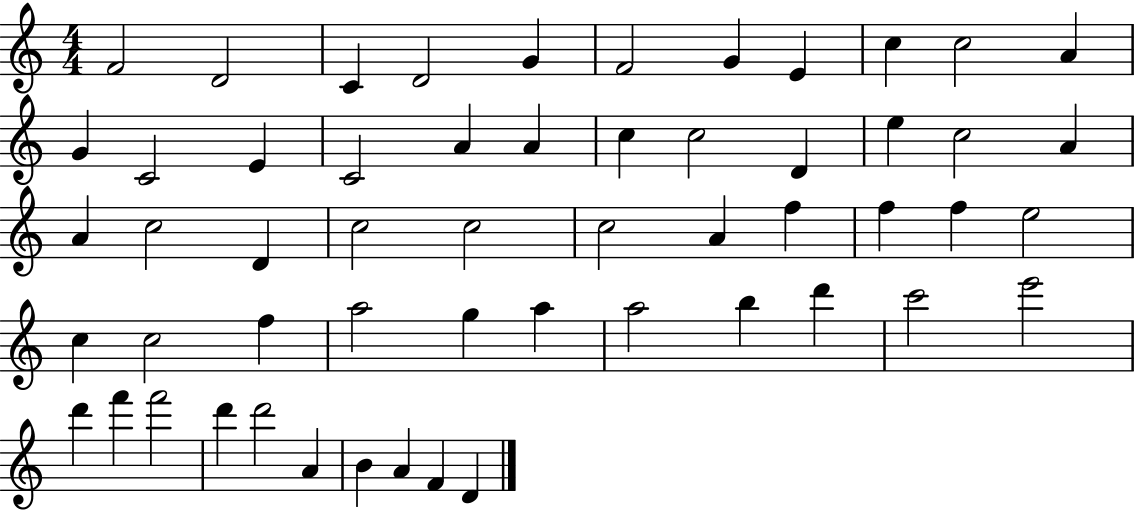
X:1
T:
M:4/4
L:1/8
K:C
F4 D4 | C2 D4 G2 | F4 G2 E2 | c2 c4 A2 |
G2 C4 E2 | C4 A2 A2 | c2 c4 D2 | e2 c4 A2 |
A2 c4 D2 | c4 c4 | c4 A2 f2 | f2 f2 e4 |
c2 c4 f2 | a4 g2 a2 | a4 b2 d'2 | c'4 e'4 |
d'2 f'2 f'4 | d'2 d'4 A2 | B2 A2 F2 D2 |]